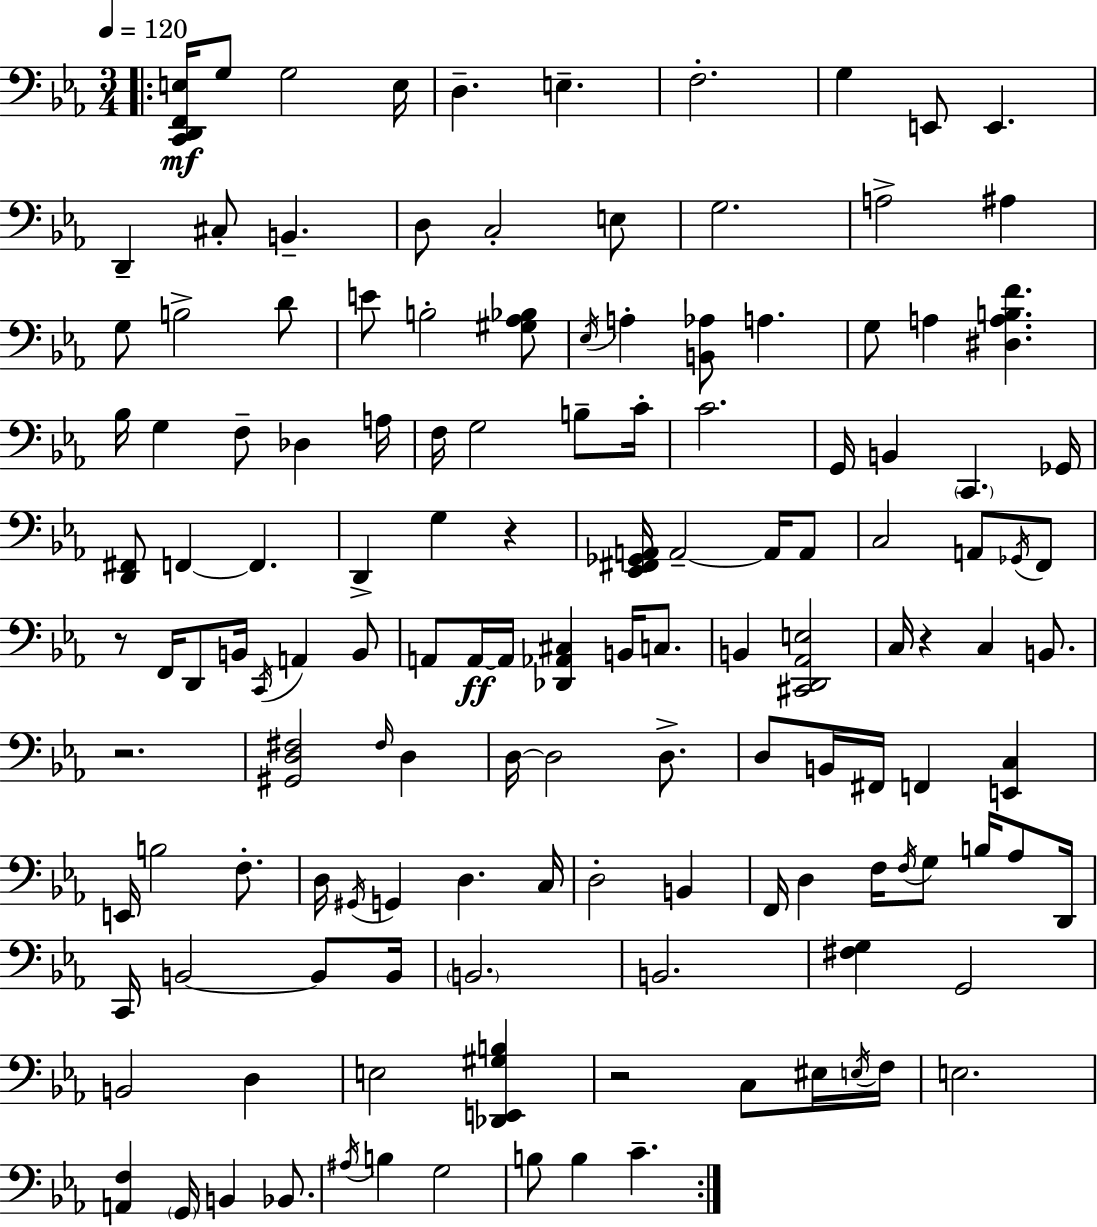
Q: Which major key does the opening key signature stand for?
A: Eb major